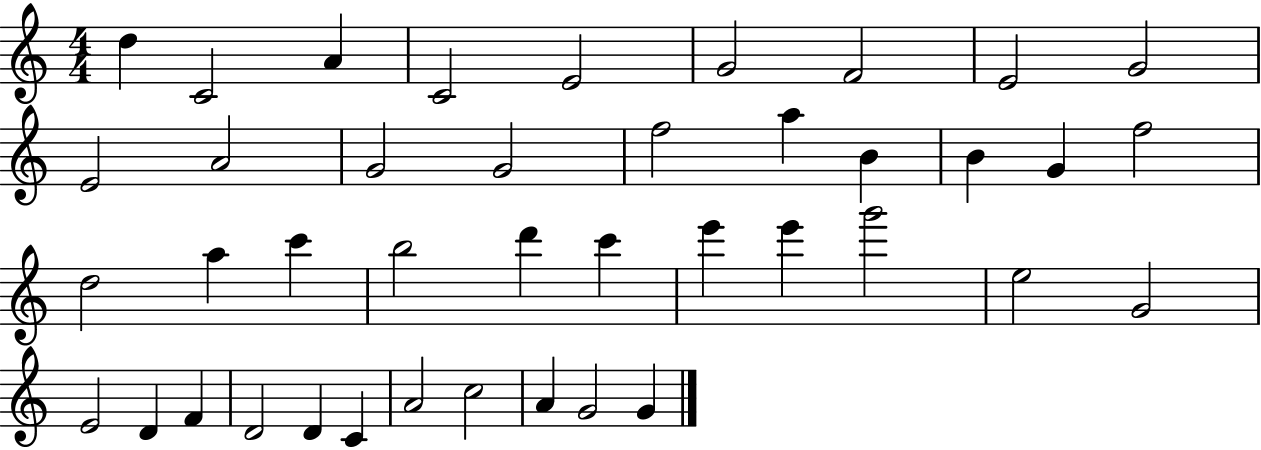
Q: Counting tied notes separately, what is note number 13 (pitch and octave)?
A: G4